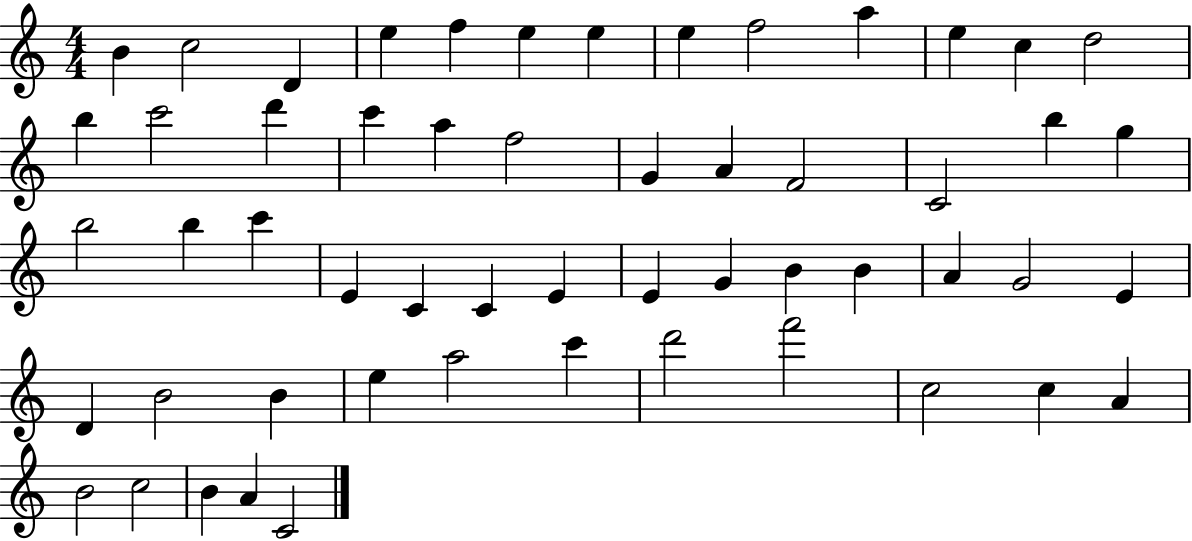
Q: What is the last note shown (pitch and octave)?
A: C4